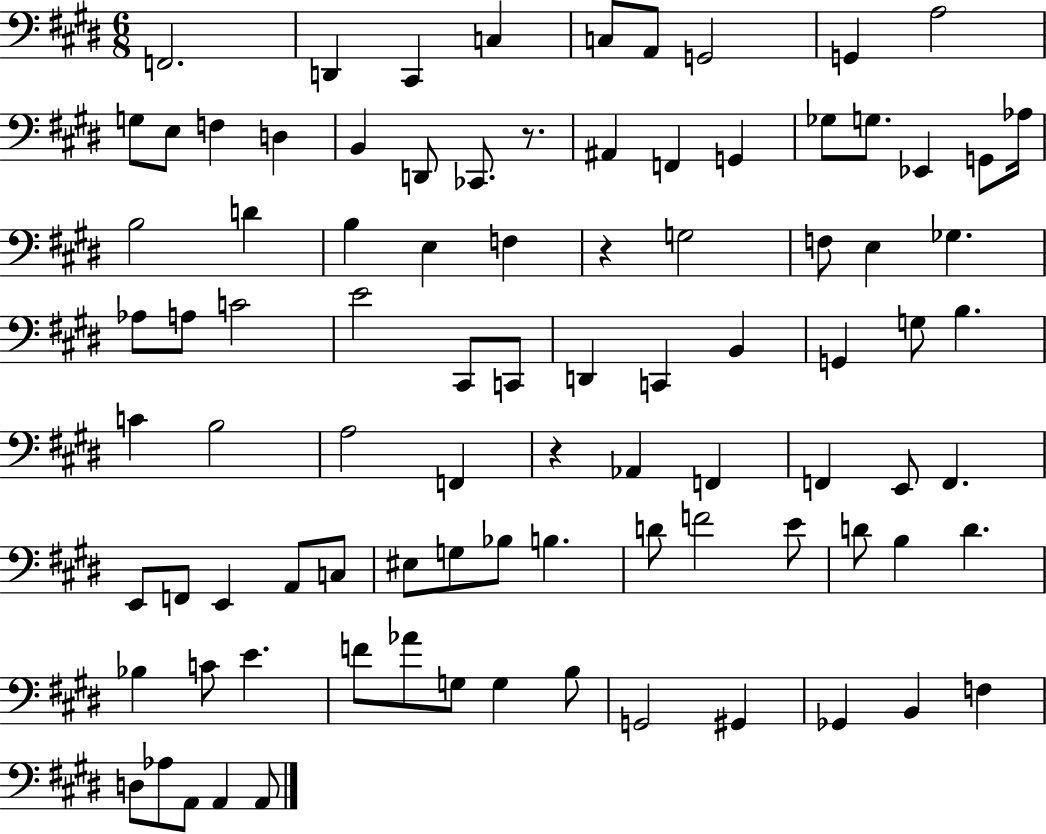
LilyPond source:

{
  \clef bass
  \numericTimeSignature
  \time 6/8
  \key e \major
  f,2. | d,4 cis,4 c4 | c8 a,8 g,2 | g,4 a2 | \break g8 e8 f4 d4 | b,4 d,8 ces,8. r8. | ais,4 f,4 g,4 | ges8 g8. ees,4 g,8 aes16 | \break b2 d'4 | b4 e4 f4 | r4 g2 | f8 e4 ges4. | \break aes8 a8 c'2 | e'2 cis,8 c,8 | d,4 c,4 b,4 | g,4 g8 b4. | \break c'4 b2 | a2 f,4 | r4 aes,4 f,4 | f,4 e,8 f,4. | \break e,8 f,8 e,4 a,8 c8 | eis8 g8 bes8 b4. | d'8 f'2 e'8 | d'8 b4 d'4. | \break bes4 c'8 e'4. | f'8 aes'8 g8 g4 b8 | g,2 gis,4 | ges,4 b,4 f4 | \break d8 aes8 a,8 a,4 a,8 | \bar "|."
}